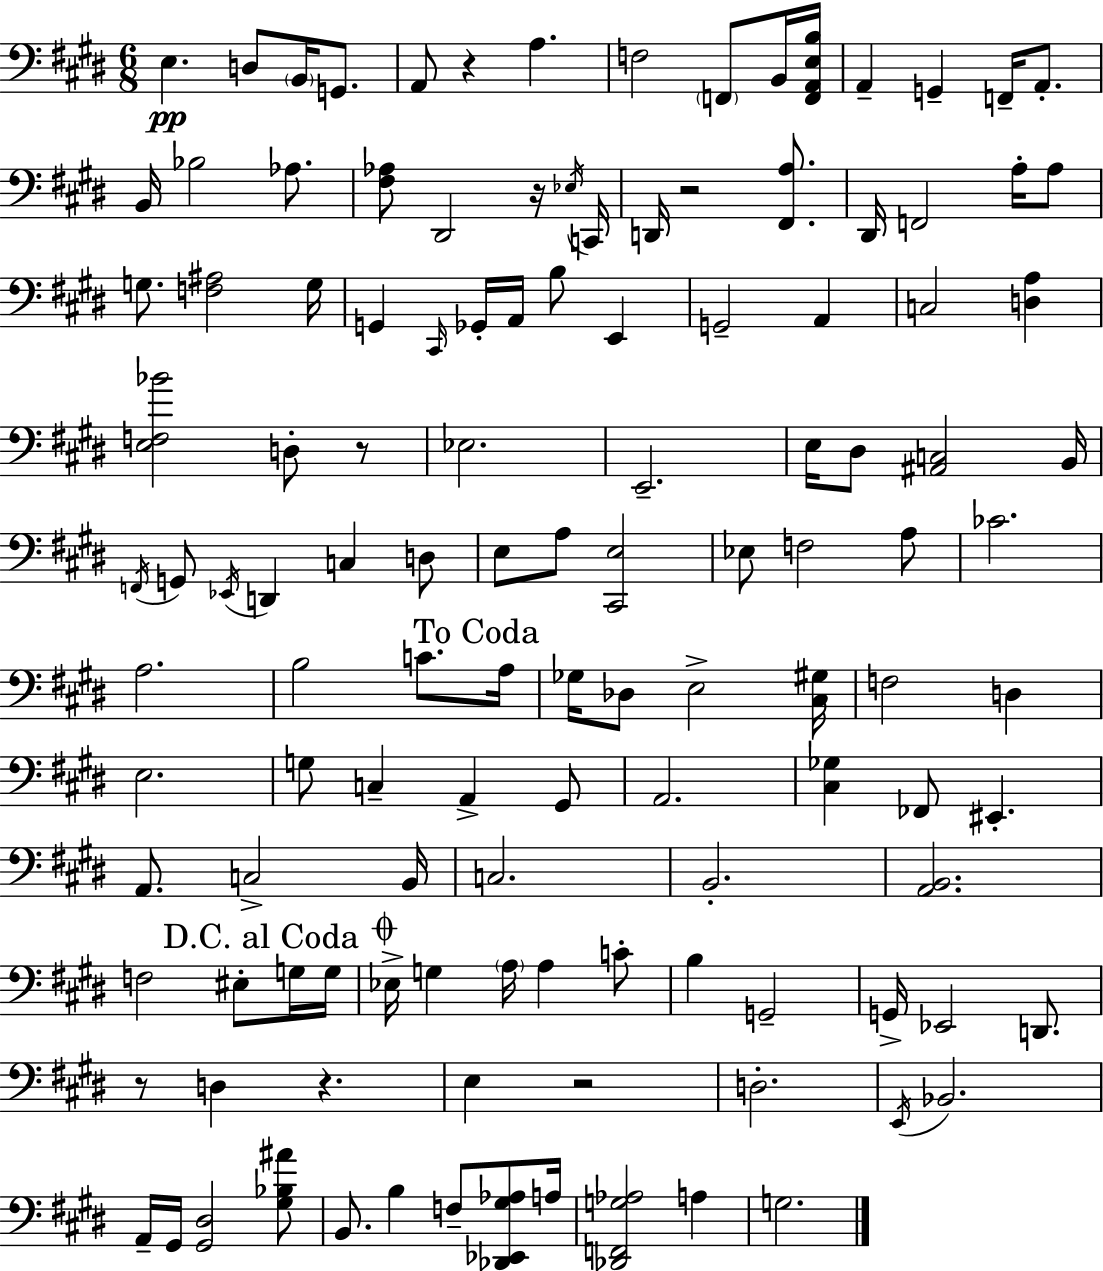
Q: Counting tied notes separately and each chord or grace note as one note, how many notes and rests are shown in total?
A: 124